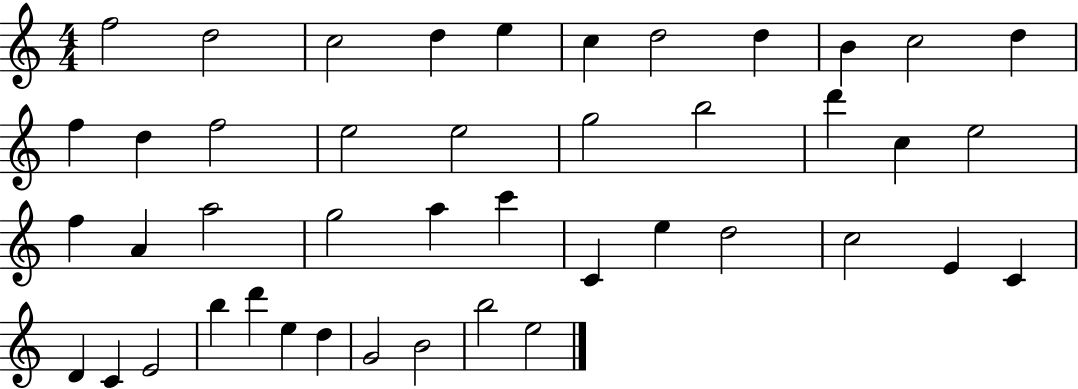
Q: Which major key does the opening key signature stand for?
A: C major